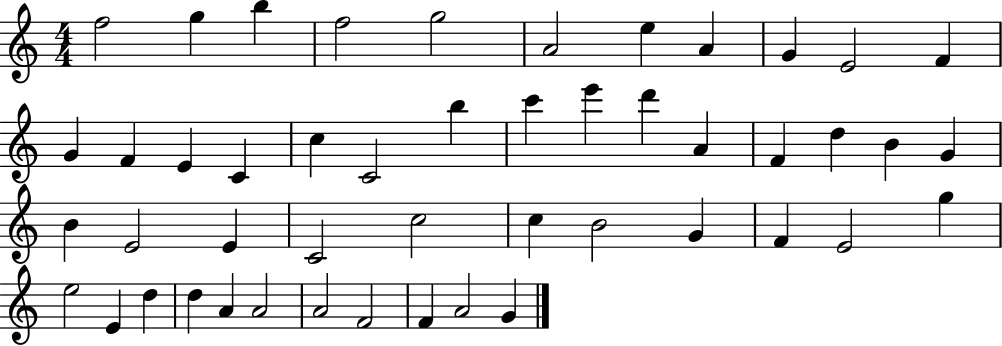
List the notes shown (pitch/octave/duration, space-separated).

F5/h G5/q B5/q F5/h G5/h A4/h E5/q A4/q G4/q E4/h F4/q G4/q F4/q E4/q C4/q C5/q C4/h B5/q C6/q E6/q D6/q A4/q F4/q D5/q B4/q G4/q B4/q E4/h E4/q C4/h C5/h C5/q B4/h G4/q F4/q E4/h G5/q E5/h E4/q D5/q D5/q A4/q A4/h A4/h F4/h F4/q A4/h G4/q